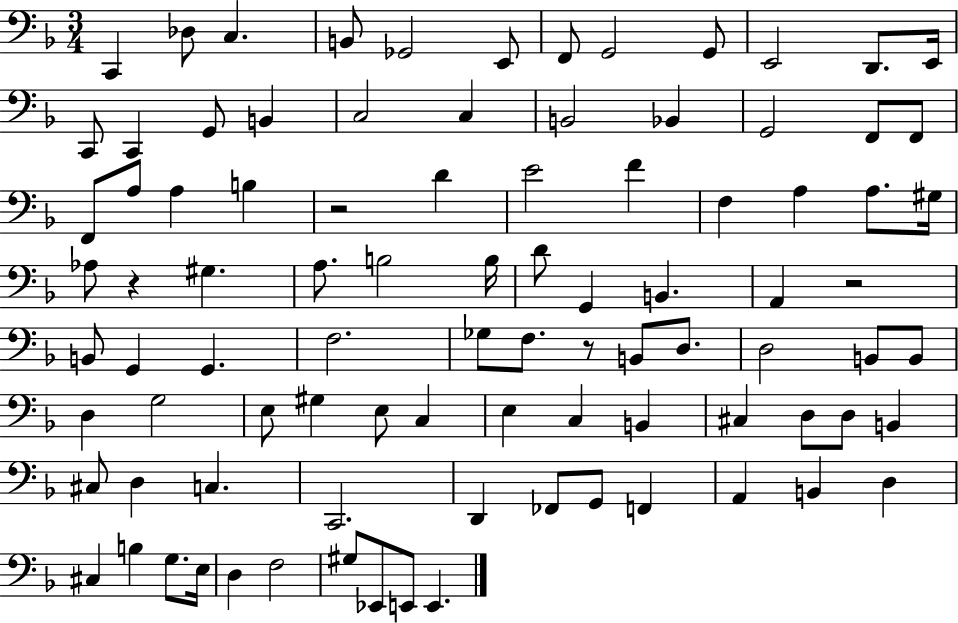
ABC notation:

X:1
T:
M:3/4
L:1/8
K:F clef=bass
C,,2 _D, C,3 | =B,, _G,,4 E,, | F,, G,,4 G,, | E,,4 D,,3/2 E,,/2 |
C,, C,,2 G,, =B,,2 | C,4 C,2 | =B,,4 _B,,2 | G,,4 F,, F,, |
F,, A, A,2 =B,2 | z4 D2 | E4 F2 | F,2 A,2 A,3/2 ^G,/2 |
_A, z2 ^G,3 | A,3/2 =B,4 =B,/2 | D G,,2 =B,,3 | A,,2 z4 |
=B,, G,,2 G,,3 | F,6 | _G, F,3/2 z =B,, D,3/2 | D,4 =B,, =B,, |
D,2 G,4 | E, ^G,2 E, C,2 | E,2 C,2 =B,,2 | ^C,2 D, D, =B,,2 |
^C, D,2 =C,3 | C,,6 | D,,2 _F,, G,, =F,,2 | A,,2 =B,,2 D,2 |
^C,2 =B,2 G,3/2 E,/2 | D,2 F,4 | ^G, _E,, =E,, =E,,3 |]